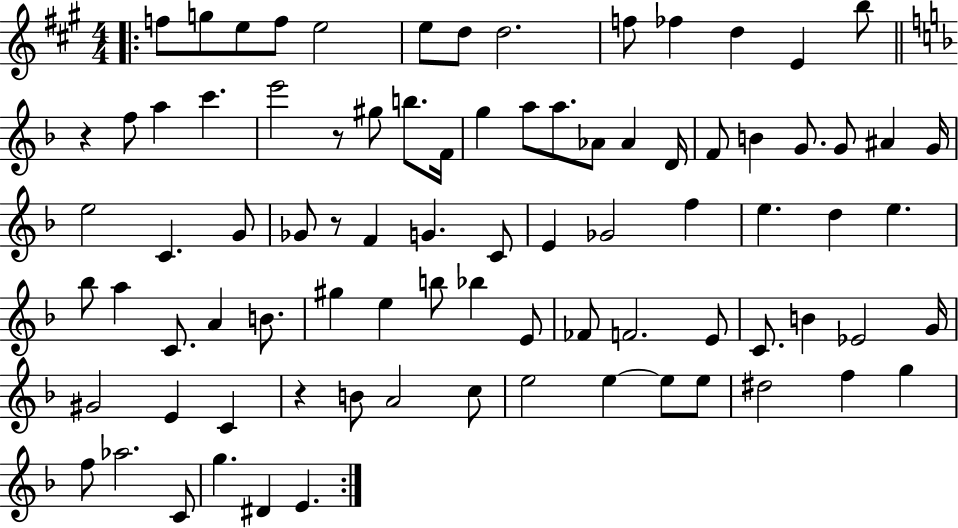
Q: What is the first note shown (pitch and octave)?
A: F5